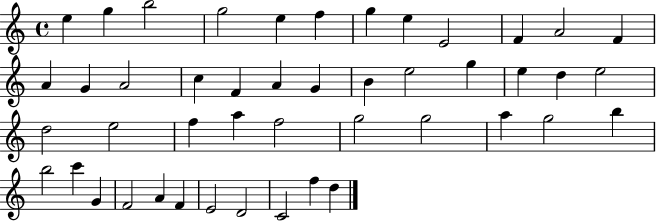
X:1
T:
M:C
L:1/8
K:C
e2 g2 b4 | g4 e2 f2 | g2 e2 E4 | F2 A4 F2 |
A2 G2 A4 | c2 F2 A2 G2 | B2 e4 g2 | e2 d2 e4 |
d4 e4 | f2 a2 f4 | g4 g4 | a2 g4 b2 |
b4 c'2 G2 | F4 A2 F2 | E4 D4 | C4 f2 d2 |]